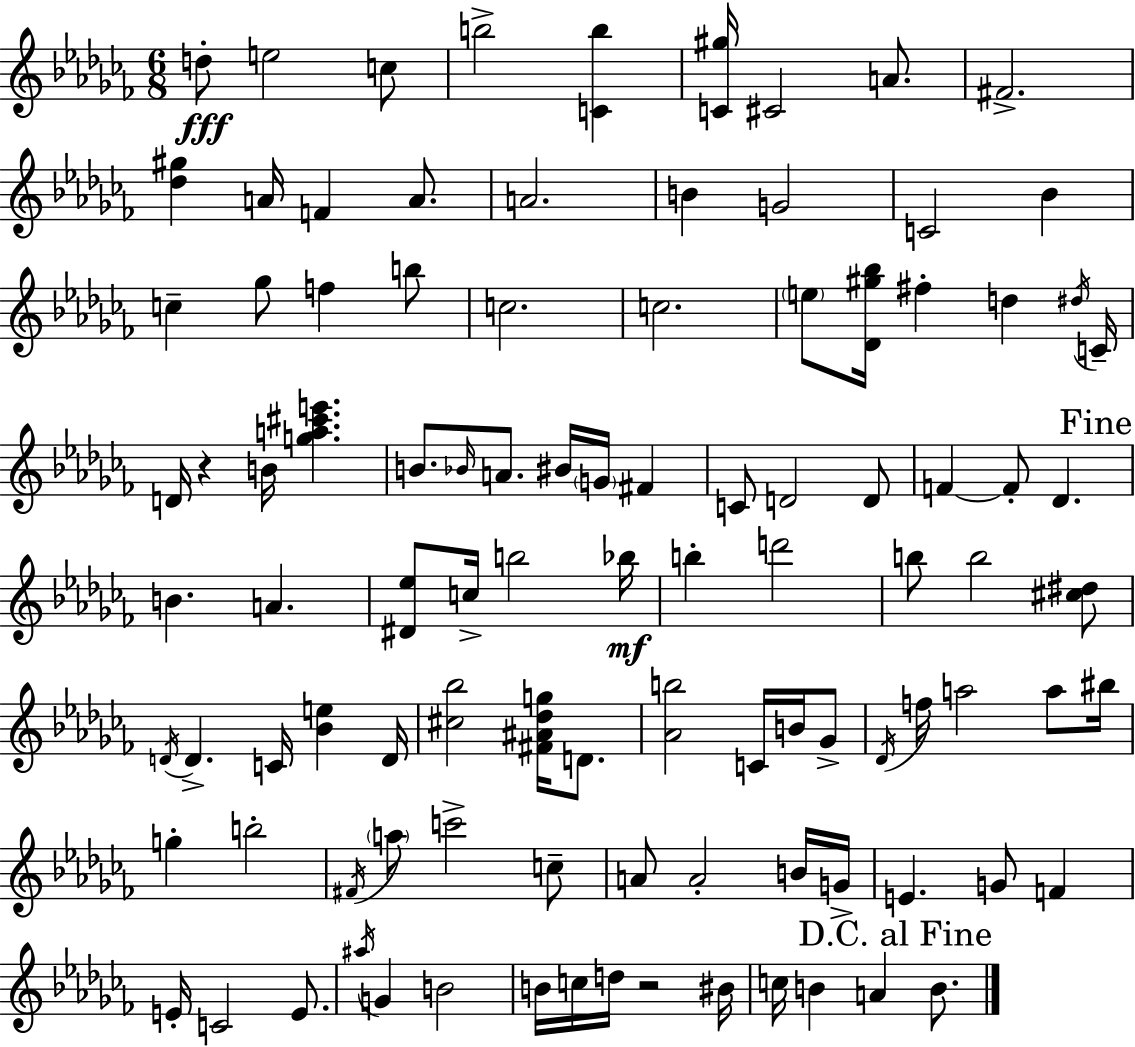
D5/e E5/h C5/e B5/h [C4,B5]/q [C4,G#5]/s C#4/h A4/e. F#4/h. [Db5,G#5]/q A4/s F4/q A4/e. A4/h. B4/q G4/h C4/h Bb4/q C5/q Gb5/e F5/q B5/e C5/h. C5/h. E5/e [Db4,G#5,Bb5]/s F#5/q D5/q {D#5/s} C4/s D4/s R/q B4/s [G5,A5,C#6,E6]/q. B4/e. {Bb4/s} A4/e. B#4/s G4/s F#4/q C4/e D4/h D4/e F4/q F4/e Db4/q. B4/q. A4/q. [D#4,Eb5]/e C5/s B5/h Bb5/s B5/q D6/h B5/e B5/h [C#5,D#5]/e {D4/s} D4/q. C4/s [Bb4,E5]/q D4/s [C#5,Bb5]/h [F#4,A#4,Db5,G5]/s D4/e. [Ab4,B5]/h C4/s B4/s Gb4/e {Db4/s} F5/s A5/h A5/e B#5/s G5/q B5/h {F#4/s} A5/e C6/h C5/e A4/e A4/h B4/s G4/s E4/q. G4/e F4/q E4/s C4/h E4/e. {A#5/s} G4/q B4/h B4/s C5/s D5/s R/h B#4/s C5/s B4/q A4/q B4/e.